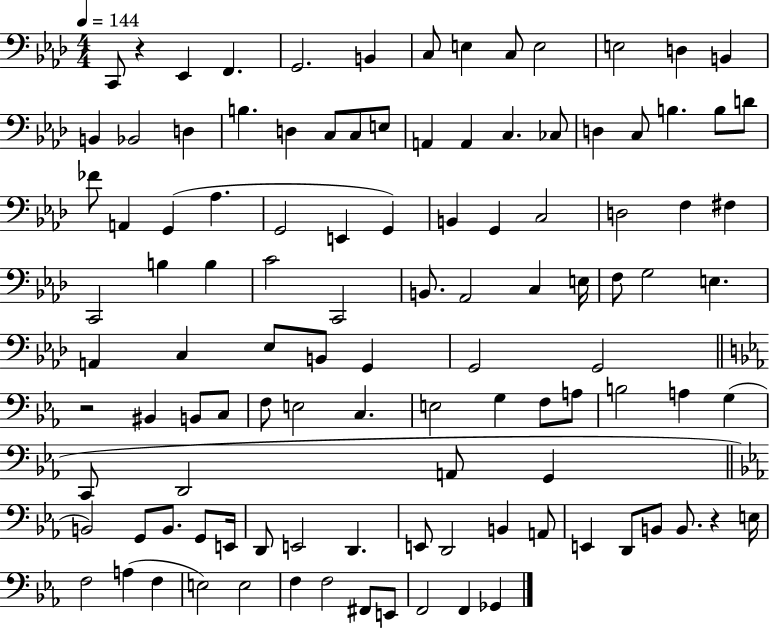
{
  \clef bass
  \numericTimeSignature
  \time 4/4
  \key aes \major
  \tempo 4 = 144
  c,8 r4 ees,4 f,4. | g,2. b,4 | c8 e4 c8 e2 | e2 d4 b,4 | \break b,4 bes,2 d4 | b4. d4 c8 c8 e8 | a,4 a,4 c4. ces8 | d4 c8 b4. b8 d'8 | \break fes'8 a,4 g,4( aes4. | g,2 e,4 g,4) | b,4 g,4 c2 | d2 f4 fis4 | \break c,2 b4 b4 | c'2 c,2 | b,8. aes,2 c4 e16 | f8 g2 e4. | \break a,4 c4 ees8 b,8 g,4 | g,2 g,2 | \bar "||" \break \key ees \major r2 bis,4 b,8 c8 | f8 e2 c4. | e2 g4 f8 a8 | b2 a4 g4( | \break c,8 d,2 a,8 g,4 | \bar "||" \break \key ees \major b,2) g,8 b,8. g,8 e,16 | d,8 e,2 d,4. | e,8 d,2 b,4 a,8 | e,4 d,8 b,8 b,8. r4 e16 | \break f2 a4( f4 | e2) e2 | f4 f2 fis,8 e,8 | f,2 f,4 ges,4 | \break \bar "|."
}